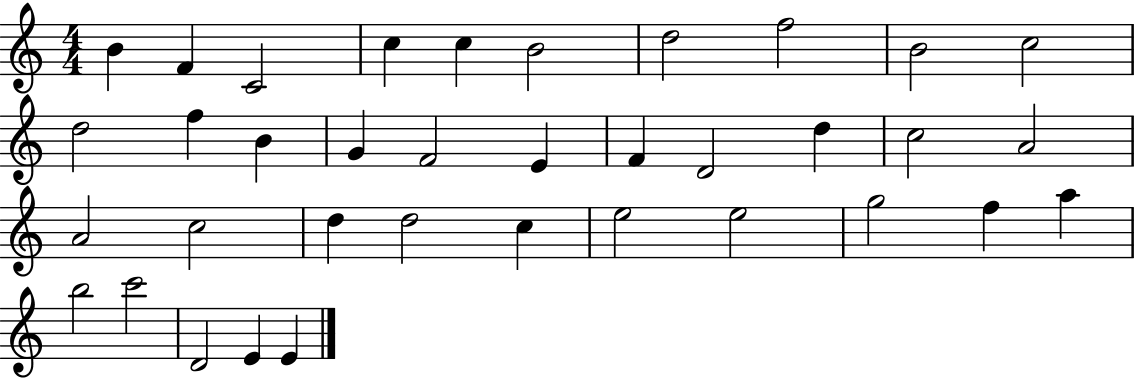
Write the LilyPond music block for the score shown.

{
  \clef treble
  \numericTimeSignature
  \time 4/4
  \key c \major
  b'4 f'4 c'2 | c''4 c''4 b'2 | d''2 f''2 | b'2 c''2 | \break d''2 f''4 b'4 | g'4 f'2 e'4 | f'4 d'2 d''4 | c''2 a'2 | \break a'2 c''2 | d''4 d''2 c''4 | e''2 e''2 | g''2 f''4 a''4 | \break b''2 c'''2 | d'2 e'4 e'4 | \bar "|."
}